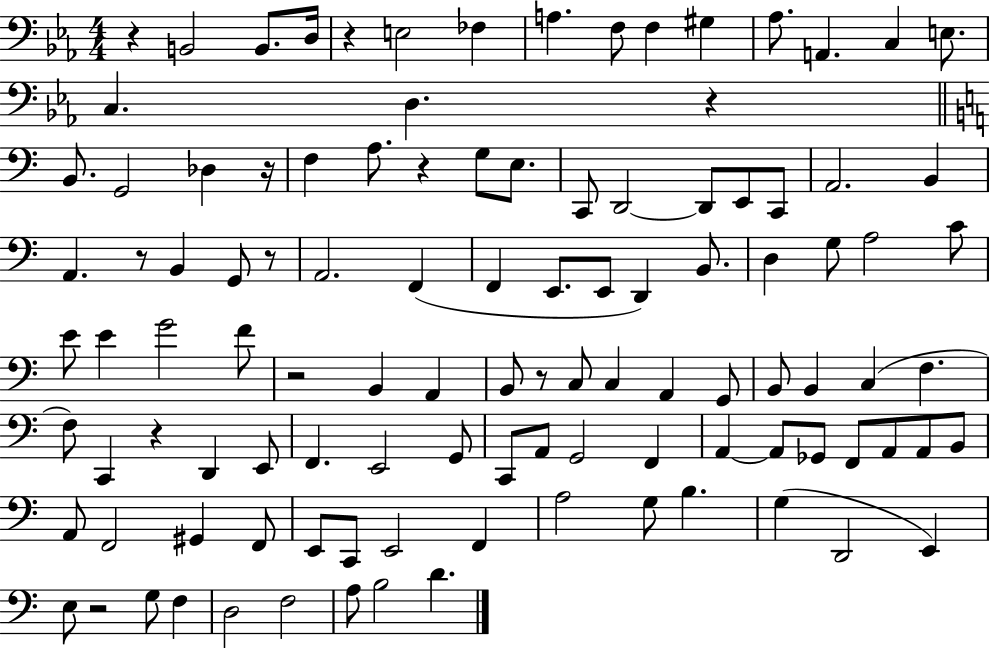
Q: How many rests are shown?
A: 11